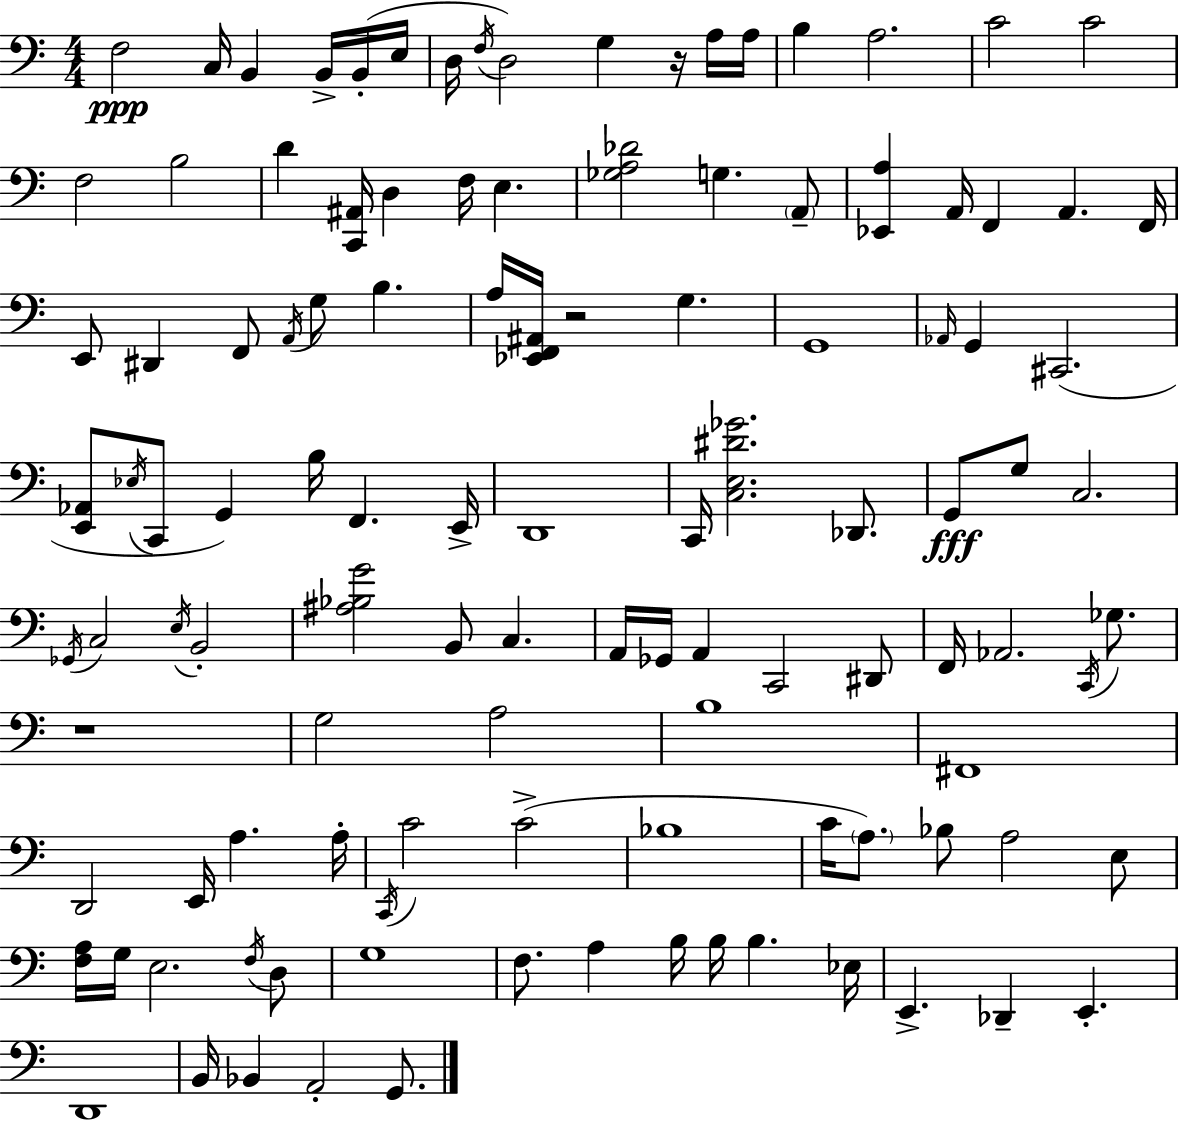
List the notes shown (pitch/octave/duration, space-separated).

F3/h C3/s B2/q B2/s B2/s E3/s D3/s {F3/s} D3/h G3/q R/s A3/s A3/s B3/q A3/h. C4/h C4/h F3/h B3/h D4/q [C2,A#2]/s D3/q F3/s E3/q. [Gb3,A3,Db4]/h G3/q. A2/e [Eb2,A3]/q A2/s F2/q A2/q. F2/s E2/e D#2/q F2/e {A2/s} G3/e B3/q. A3/s [Eb2,F2,A#2]/s R/h G3/q. G2/w {Ab2/s} G2/q C#2/h. [E2,Ab2]/e {Eb3/s} C2/e G2/q B3/s F2/q. E2/s D2/w C2/s [C3,E3,D#4,Gb4]/h. Db2/e. G2/e G3/e C3/h. {Gb2/s} C3/h {E3/s} B2/h [A#3,Bb3,G4]/h B2/e C3/q. A2/s Gb2/s A2/q C2/h D#2/e F2/s Ab2/h. {C2/s} Gb3/e. R/w G3/h A3/h B3/w F#2/w D2/h E2/s A3/q. A3/s {C2/s} C4/h C4/h Bb3/w C4/s A3/e. Bb3/e A3/h E3/e [F3,A3]/s G3/s E3/h. {F3/s} D3/e G3/w F3/e. A3/q B3/s B3/s B3/q. Eb3/s E2/q. Db2/q E2/q. D2/w B2/s Bb2/q A2/h G2/e.